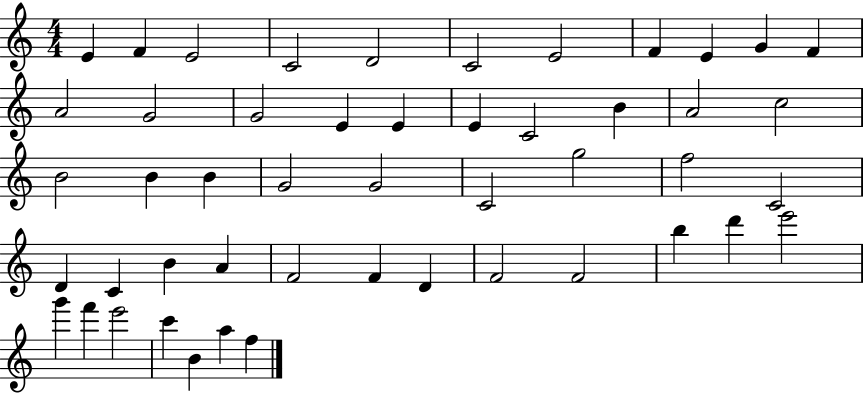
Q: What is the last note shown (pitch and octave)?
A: F5